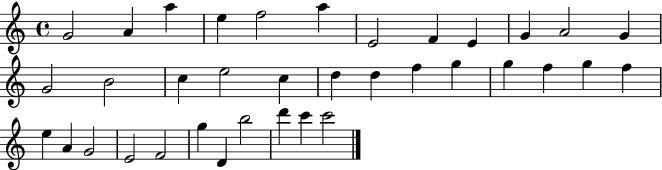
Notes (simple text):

G4/h A4/q A5/q E5/q F5/h A5/q E4/h F4/q E4/q G4/q A4/h G4/q G4/h B4/h C5/q E5/h C5/q D5/q D5/q F5/q G5/q G5/q F5/q G5/q F5/q E5/q A4/q G4/h E4/h F4/h G5/q D4/q B5/h D6/q C6/q C6/h